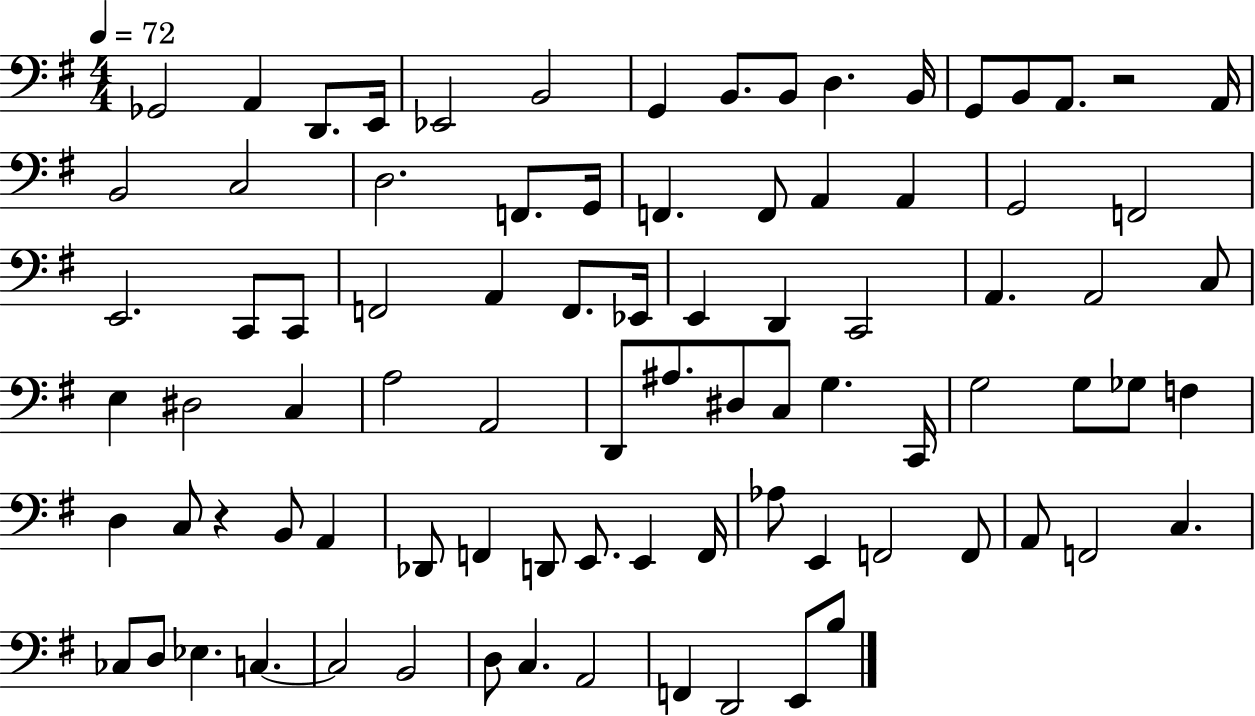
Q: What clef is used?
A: bass